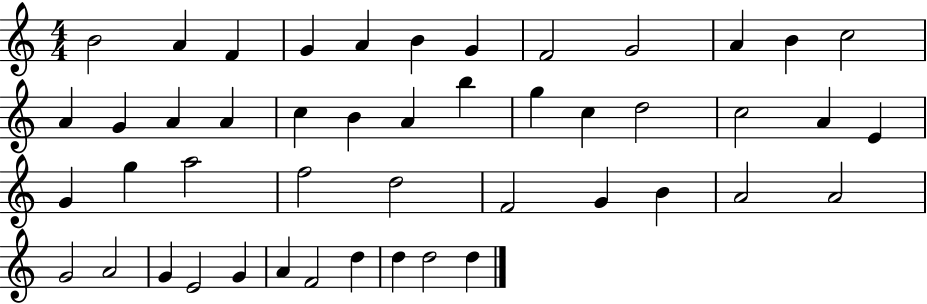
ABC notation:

X:1
T:
M:4/4
L:1/8
K:C
B4 A2 F2 | G2 A2 B2 G2 | F4 G4 | A2 B2 c4 |
A2 G2 A2 A2 | c2 B2 A2 b2 | g2 c2 d4 | c4 A2 E2 |
G2 g2 a4 | f4 d4 | F4 G2 B2 | A4 A4 |
G4 A4 | G2 E4 G2 | A2 F4 d2 | d2 d4 d2 |]